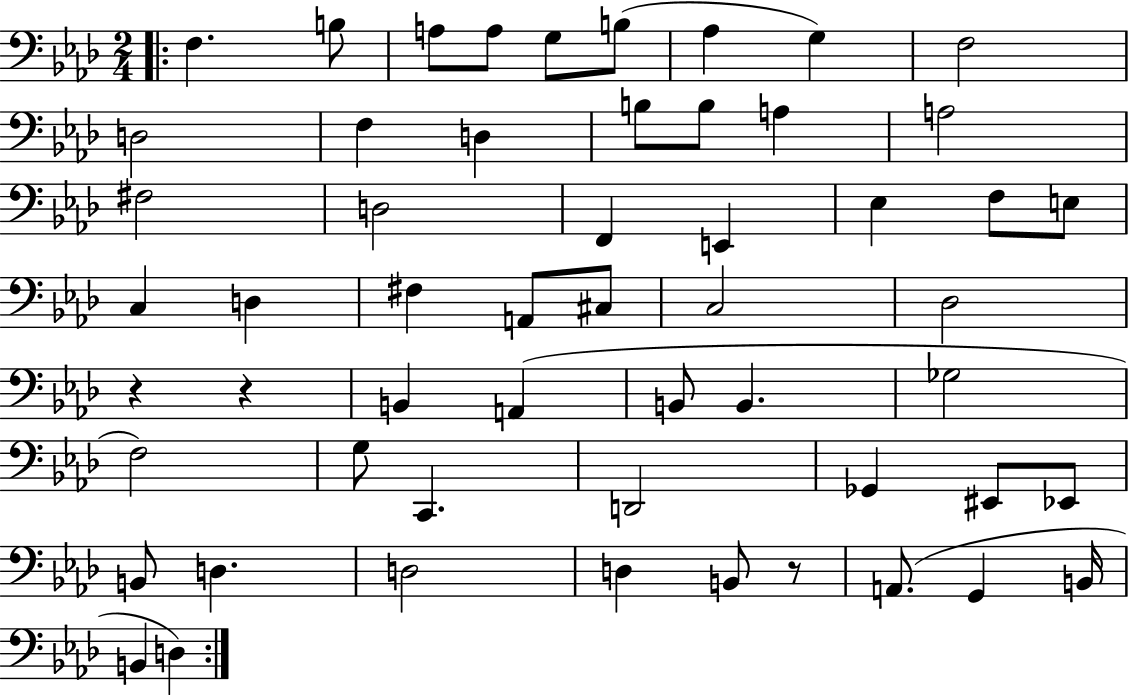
X:1
T:
M:2/4
L:1/8
K:Ab clef=bass
|: F,3 =B, | =A, =A, G, (=B, | A,2 G,2) | F,4 |
=D,4 | F,2 =D,2 | =B, =B, =A,2 | =A,4 |
^F,4 | =D,4 | F,,2 =E,,2 | E,2 F, =E, |
C,2 =D,2 | ^F,2 =A,, ^C, | C,4 | D,4 |
z2 z2 | =B,,2 (=A,,2 | =B,, =B,,3 | _G,4 |
F,4) | G, C,,3 | =D,,4 | _G,,2 ^E,, _E,, |
=B,, =D,3 | =D,4 | =D,2 =B,, z | (=A,,3/2 G,,2 =B,,/2 |
=B,,2 =D,2) :|